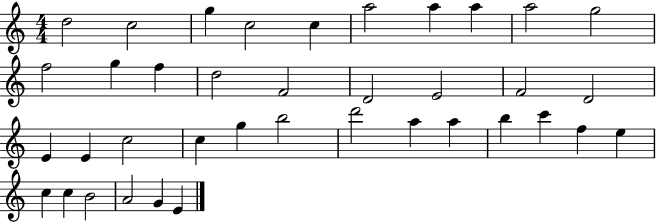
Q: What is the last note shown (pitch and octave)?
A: E4